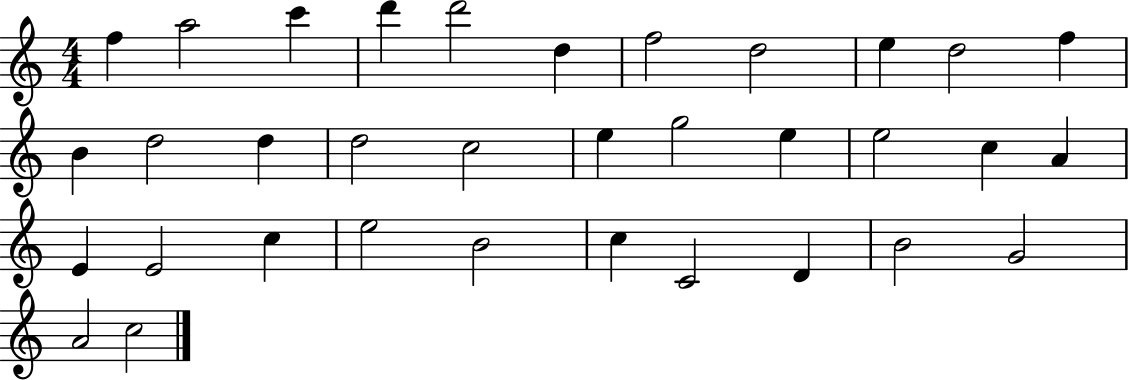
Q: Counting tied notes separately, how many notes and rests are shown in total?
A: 34